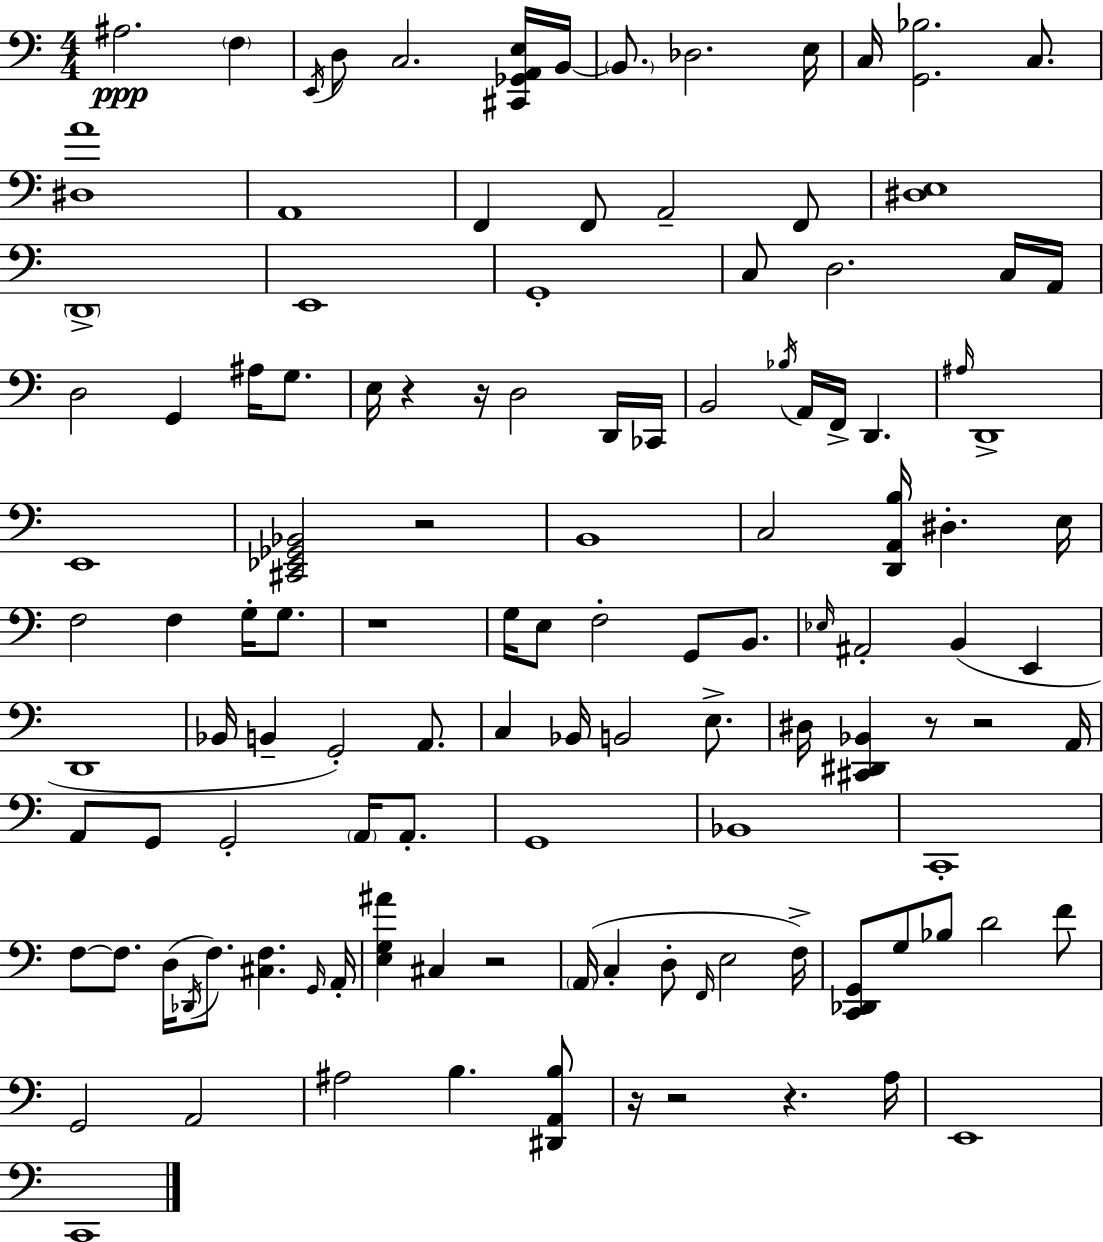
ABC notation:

X:1
T:
M:4/4
L:1/8
K:Am clef=bass
!ppp!^A,6 F,2 | {/E,,/2} D, C,6 [^C,,_G,,A,,E,]/2 B,,/2- | B,,3/2 _D,6 E,/2 | C,/2 [G,,_B,]6 C,3/2 |
[^D,A]8 | A,,8 | F,,2 F,, !tenuto!A,,4 F,, | [^D,E,]8 |
!accent!D,,8 | E,,8 | .G,,8 | C, D,6 C,/2 A,,/2 |
D,4 G,,2 ^A,/2 G,3/2 | E,/2 z2 z/2 D,4 D,,/2 _C,,/2 | B,,4 {/_B,/2} A,,/2 !accent!F,,/2 D,,3 | {^A,/2} !accent!D,,8 |
E,,8 | [^C,,_E,,_G,,_B,,]4 z4 | B,,8 | C,4 [D,,A,,B,]/2 .^D,3 E,/2 |
F,4 F,2 .G,/2 G,3/2 | z8 | G,/2 E, .F,4 G,, B,,3/2 | {_E,/2} .^A,,4 (B,,2 =E,,2 |
D,,8 | _B,,/2 !tenuto!=B,,2 .G,,4) A,,3/2 | C,2 _B,,/2 =B,,4 !accent!E,3/2 | ^D,/2 [^C,,^D,,_B,,]2 z z4 A,,/2 |
A,, G,, .G,,4 A,,/2 .A,,3/2 | G,,8 | _B,,8 | .C,,8 |
F,- F,3/2 (D,/2 {/_D,,/2} F,3/2) [^C,F,]3 {G,,/2} .A,,/2 | [E,G,^A]2 ^C,2 z4 | (A,,/2 .C,2 .D, {F,,/2} E,4 !accent!F,/2) | [C,,_D,,G,,] G, _B, =D4 F |
G,,4 A,,4 | ^A,4 B,3 [^D,,=A,,B,] | z/2 z4 z3 A,/2 | E,,8 |
C,,8 |]